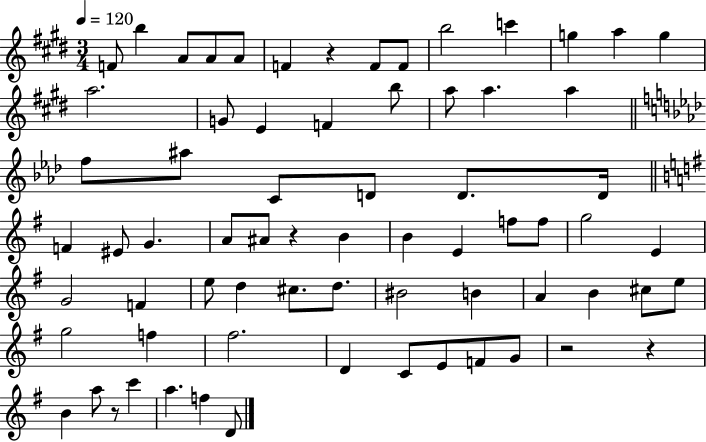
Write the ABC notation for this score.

X:1
T:
M:3/4
L:1/8
Q:1/4=120
K:E
=F b2 A A A | =F2 z2 =F =F | b4 =c'2 | =g2 a2 =g2 |
a6 | =G E2 =F2 b | a a3 a2 ||
K:Ab
f ^a C =D =D3/2 =D/2 ||
K:Em
=F2 ^E G3 | A ^A z2 B2 | B2 E2 =f =f | g4 E2 |
G4 =F2 | e d2 ^c3/2 d3/2 | ^B4 =B2 | A2 B2 ^c e |
g4 =f2 | f6 | D2 C E =F G | z4 z2 |
B2 a z c'2 | a3 =f2 D |]